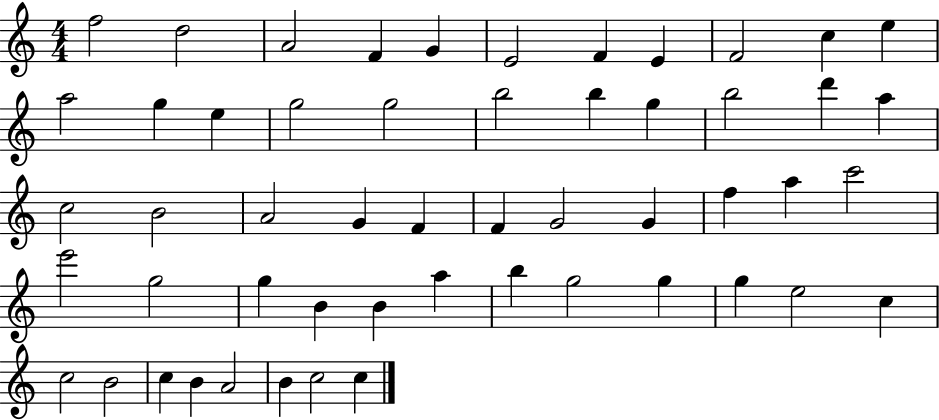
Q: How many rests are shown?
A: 0